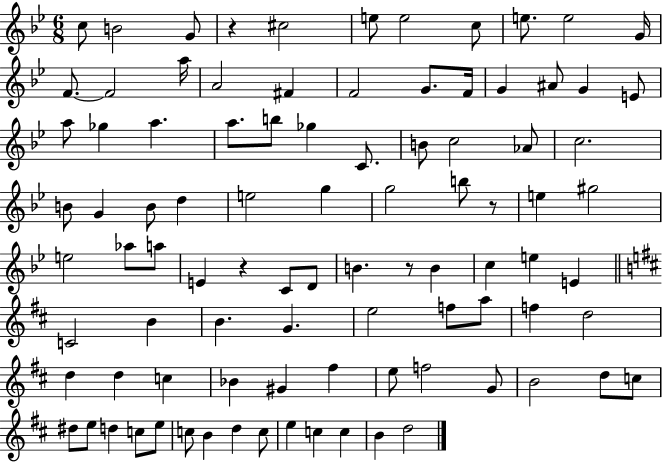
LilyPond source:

{
  \clef treble
  \numericTimeSignature
  \time 6/8
  \key bes \major
  c''8 b'2 g'8 | r4 cis''2 | e''8 e''2 c''8 | e''8. e''2 g'16 | \break f'8.~ f'2 a''16 | a'2 fis'4 | f'2 g'8. f'16 | g'4 ais'8 g'4 e'8 | \break a''8 ges''4 a''4. | a''8. b''8 ges''4 c'8. | b'8 c''2 aes'8 | c''2. | \break b'8 g'4 b'8 d''4 | e''2 g''4 | g''2 b''8 r8 | e''4 gis''2 | \break e''2 aes''8 a''8 | e'4 r4 c'8 d'8 | b'4. r8 b'4 | c''4 e''4 e'4 | \break \bar "||" \break \key d \major c'2 b'4 | b'4. g'4. | e''2 f''8 a''8 | f''4 d''2 | \break d''4 d''4 c''4 | bes'4 gis'4 fis''4 | e''8 f''2 g'8 | b'2 d''8 c''8 | \break dis''8 e''8 d''4 c''8 e''8 | c''8 b'4 d''4 c''8 | e''4 c''4 c''4 | b'4 d''2 | \break \bar "|."
}